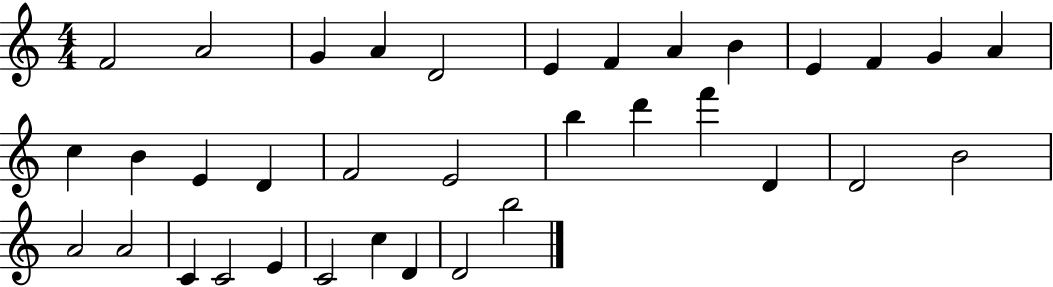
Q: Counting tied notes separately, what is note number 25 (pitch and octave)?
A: B4